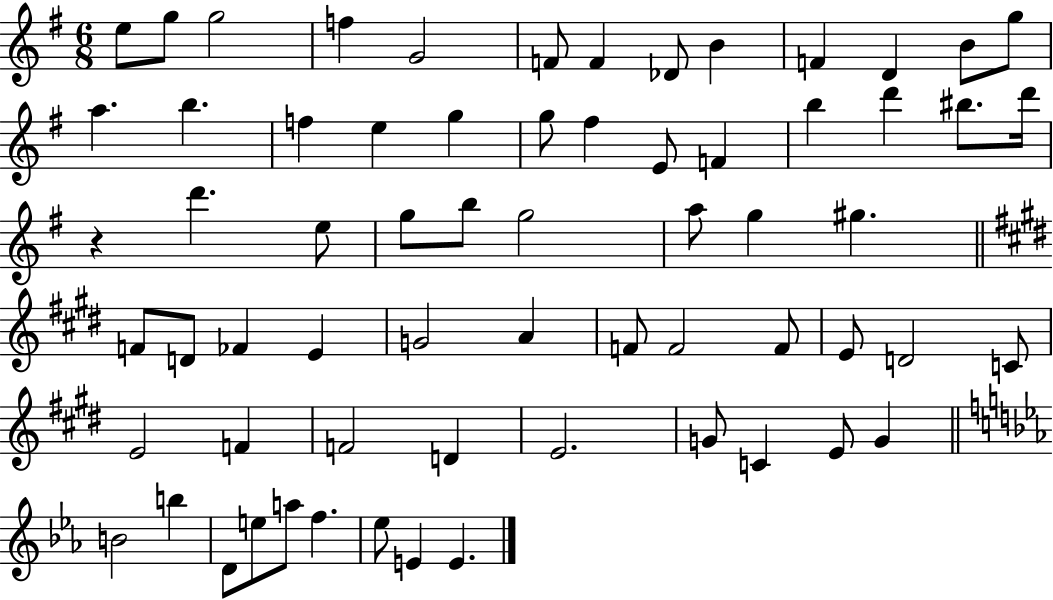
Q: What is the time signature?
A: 6/8